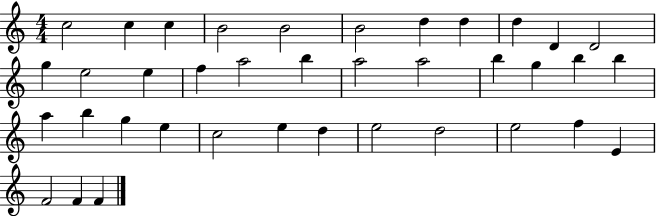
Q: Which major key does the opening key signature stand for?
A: C major